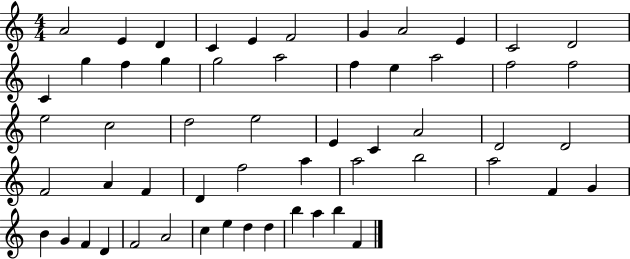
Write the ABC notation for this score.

X:1
T:
M:4/4
L:1/8
K:C
A4 E2 D2 | C2 E2 F4 | G2 A4 E2 | C4 D4 |
C2 g2 f2 g2 | g4 a4 | f2 e2 a4 | f4 f4 |
e4 c4 | d4 e4 | E2 C2 A4 | D4 D4 |
F4 A2 F2 | D2 f4 a2 | a4 b4 | a4 F2 G2 |
B2 G2 F2 D2 | F4 A4 | c2 e2 d2 d2 | b2 a2 b2 F2 |]